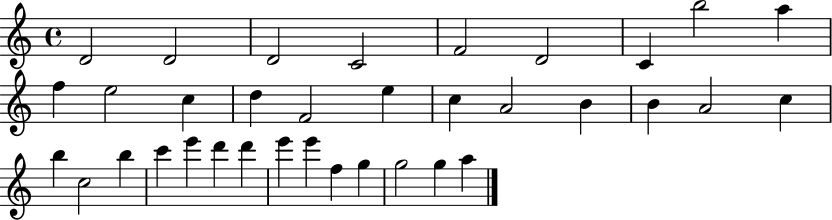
{
  \clef treble
  \time 4/4
  \defaultTimeSignature
  \key c \major
  d'2 d'2 | d'2 c'2 | f'2 d'2 | c'4 b''2 a''4 | \break f''4 e''2 c''4 | d''4 f'2 e''4 | c''4 a'2 b'4 | b'4 a'2 c''4 | \break b''4 c''2 b''4 | c'''4 e'''4 d'''4 d'''4 | e'''4 e'''4 f''4 g''4 | g''2 g''4 a''4 | \break \bar "|."
}